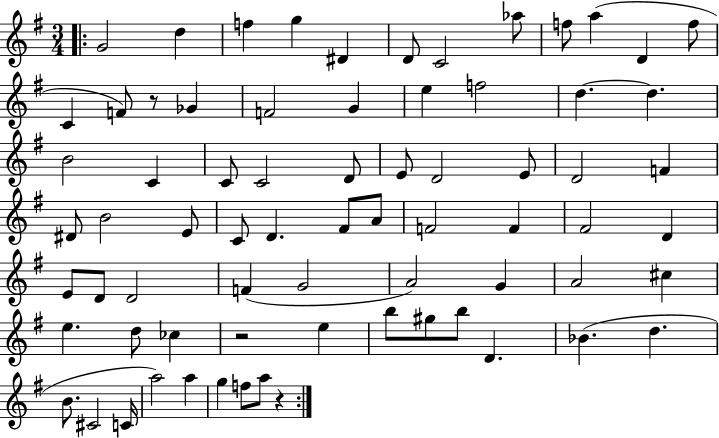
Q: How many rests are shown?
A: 3